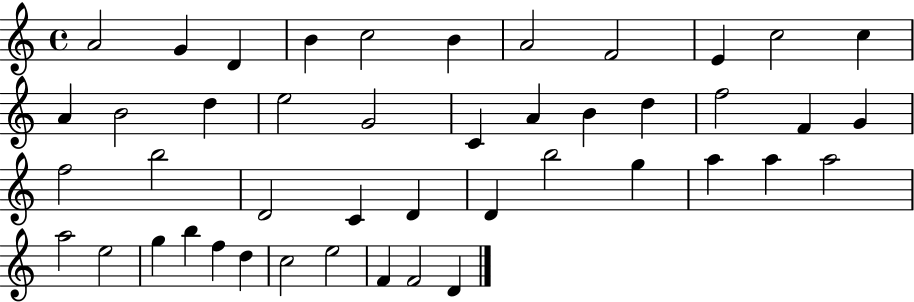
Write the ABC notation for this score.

X:1
T:
M:C
L:1/8
K:C
A4 G2 D2 | B2 c4 B2 | A4 F4 | E2 c4 c2 |
A2 B4 d2 | e4 G4 | C2 A2 B2 d2 | f4 F2 G2 |
f4 b4 | D4 C2 D2 | D2 b4 g2 | a2 a2 a4 |
a4 e4 | g2 b2 f2 d2 | c4 e4 | F2 F4 D2 |]